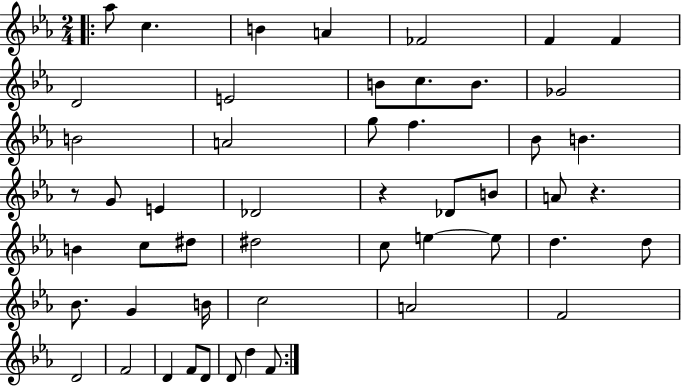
{
  \clef treble
  \numericTimeSignature
  \time 2/4
  \key ees \major
  \repeat volta 2 { \bar ".|:" aes''8 c''4. | b'4 a'4 | fes'2 | f'4 f'4 | \break d'2 | e'2 | b'8 c''8. b'8. | ges'2 | \break b'2 | a'2 | g''8 f''4. | bes'8 b'4. | \break r8 g'8 e'4 | des'2 | r4 des'8 b'8 | a'8 r4. | \break b'4 c''8 dis''8 | dis''2 | c''8 e''4~ e''8 | d''4. d''8 | \break bes'8. g'4 b'16 | c''2 | a'2 | f'2 | \break d'2 | f'2 | d'4 f'8 d'8 | d'8 d''4 f'8 | \break }
}